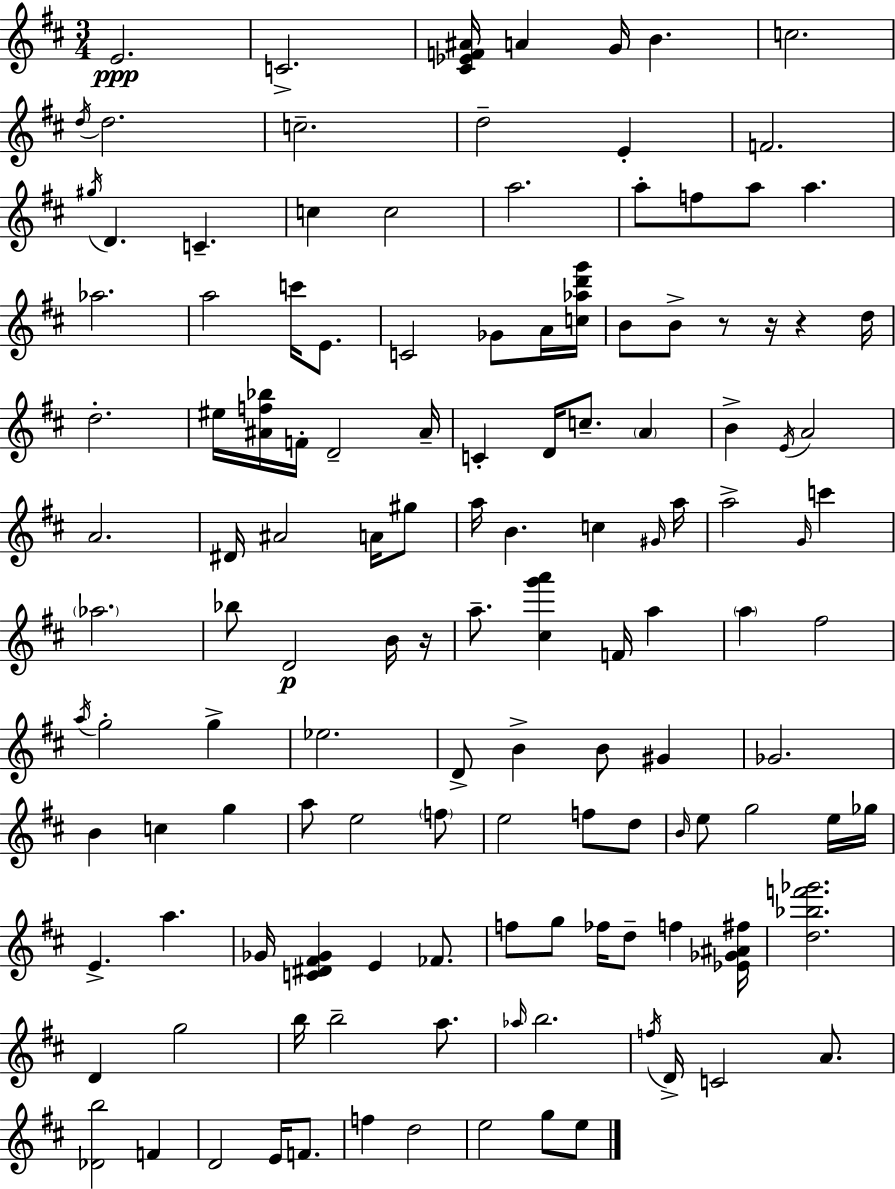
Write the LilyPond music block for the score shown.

{
  \clef treble
  \numericTimeSignature
  \time 3/4
  \key d \major
  e'2.\ppp | c'2.-> | <cis' ees' f' ais'>16 a'4 g'16 b'4. | c''2. | \break \acciaccatura { d''16 } d''2. | c''2.-- | d''2-- e'4-. | f'2. | \break \acciaccatura { gis''16 } d'4. c'4.-- | c''4 c''2 | a''2. | a''8-. f''8 a''8 a''4. | \break aes''2. | a''2 c'''16 e'8. | c'2 ges'8 a'16 <c'' aes'' d''' g'''>16 | b'8 b'8-> r8 r16 r4 d''16 | \break d''2.-. | eis''16 <ais' f'' bes''>16 f'16-. d'2-- ais'16-- | c'4-. d'16 c''8.-- \parenthesize a'4 | b'4-> \acciaccatura { e'16 } a'2 | \break a'2. | dis'16 ais'2 a'16 gis''8 | a''16 b'4. c''4 \grace { gis'16 } a''16 | a''2-> \grace { g'16 } c'''4 | \break \parenthesize aes''2. | bes''8 d'2\p b'16 r16 | a''8.-- <cis'' g''' a'''>4 f'16 a''4 | \parenthesize a''4 fis''2 | \break \acciaccatura { a''16 } g''2-. g''4-> | ees''2. | d'8-> b'4-> b'8 gis'4 | ges'2. | \break b'4 c''4 g''4 | a''8 e''2 \parenthesize f''8 | e''2 f''8 d''8 | \grace { b'16 } e''8 g''2 e''16 ges''16 | \break e'4.-> a''4. | ges'16 <c' dis' fis' ges'>4 e'4 fes'8. | f''8 g''8 fes''16 d''8-- f''4 <ees' ges' ais' fis''>16 | <d'' bes'' f''' ges'''>2. | \break d'4 g''2 | b''16 b''2-- a''8. | \grace { aes''16 } b''2. | \acciaccatura { f''16 } d'16-> c'2 a'8. | \break <des' b''>2 f'4 | d'2 e'16 f'8. | f''4 d''2 | e''2 g''8 e''8 | \break \bar "|."
}